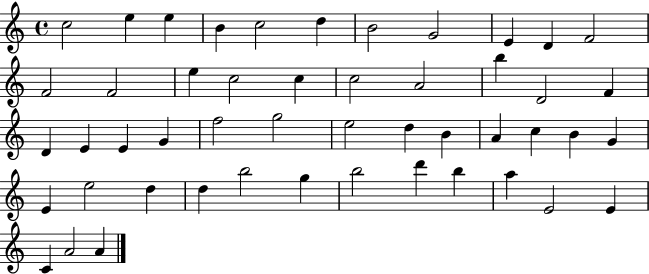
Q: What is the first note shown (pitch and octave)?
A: C5